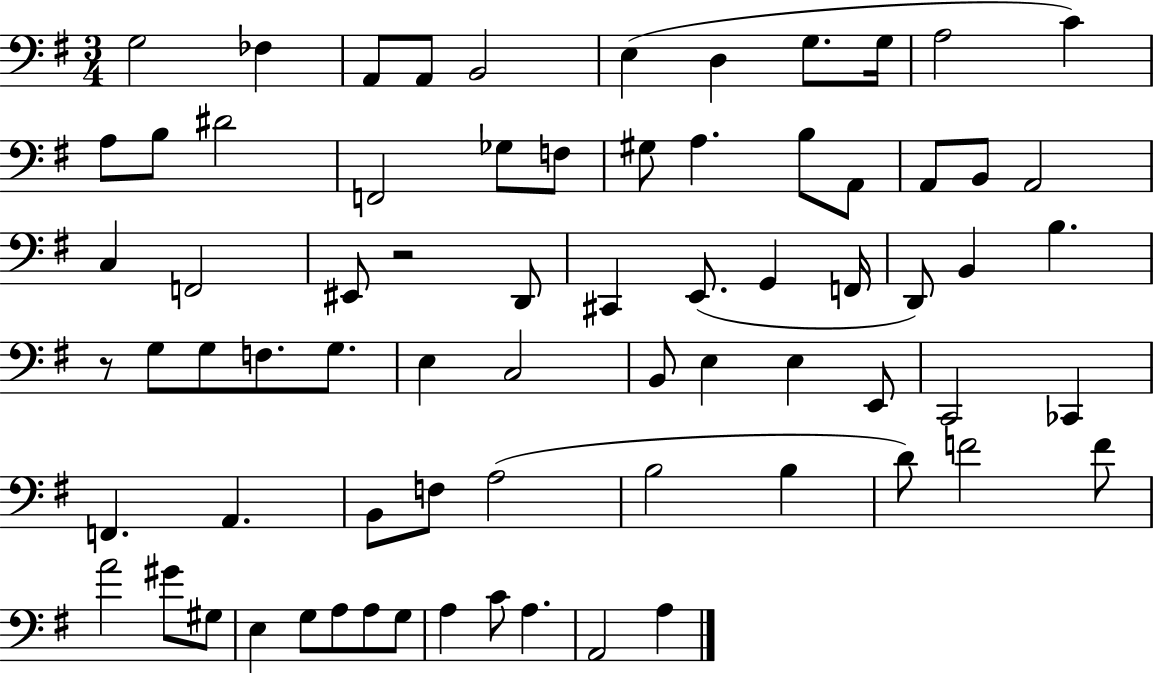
{
  \clef bass
  \numericTimeSignature
  \time 3/4
  \key g \major
  g2 fes4 | a,8 a,8 b,2 | e4( d4 g8. g16 | a2 c'4) | \break a8 b8 dis'2 | f,2 ges8 f8 | gis8 a4. b8 a,8 | a,8 b,8 a,2 | \break c4 f,2 | eis,8 r2 d,8 | cis,4 e,8.( g,4 f,16 | d,8) b,4 b4. | \break r8 g8 g8 f8. g8. | e4 c2 | b,8 e4 e4 e,8 | c,2 ces,4 | \break f,4. a,4. | b,8 f8 a2( | b2 b4 | d'8) f'2 f'8 | \break a'2 gis'8 gis8 | e4 g8 a8 a8 g8 | a4 c'8 a4. | a,2 a4 | \break \bar "|."
}